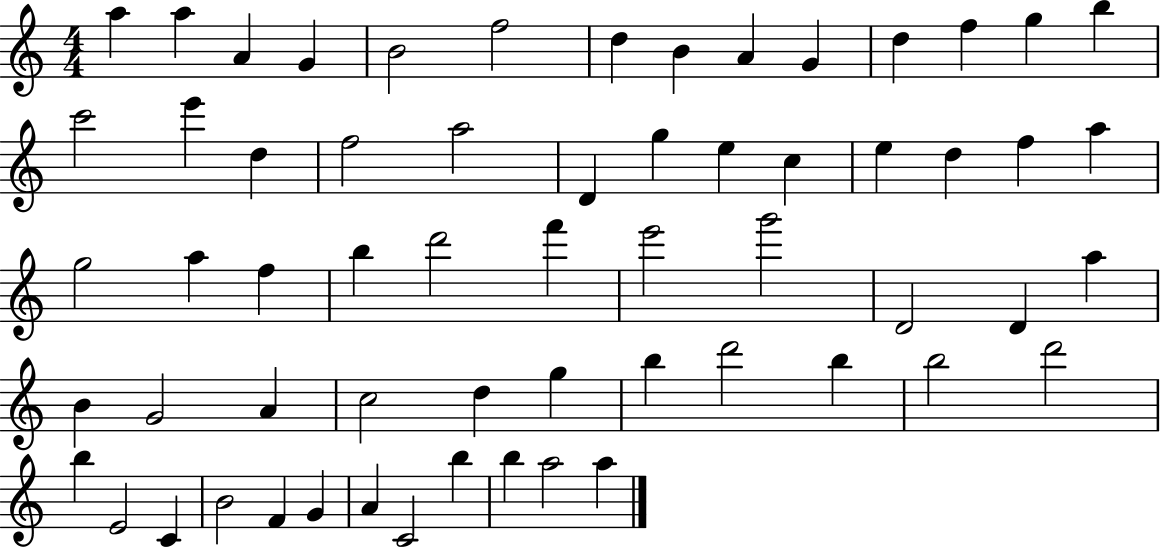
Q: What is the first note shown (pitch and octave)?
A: A5